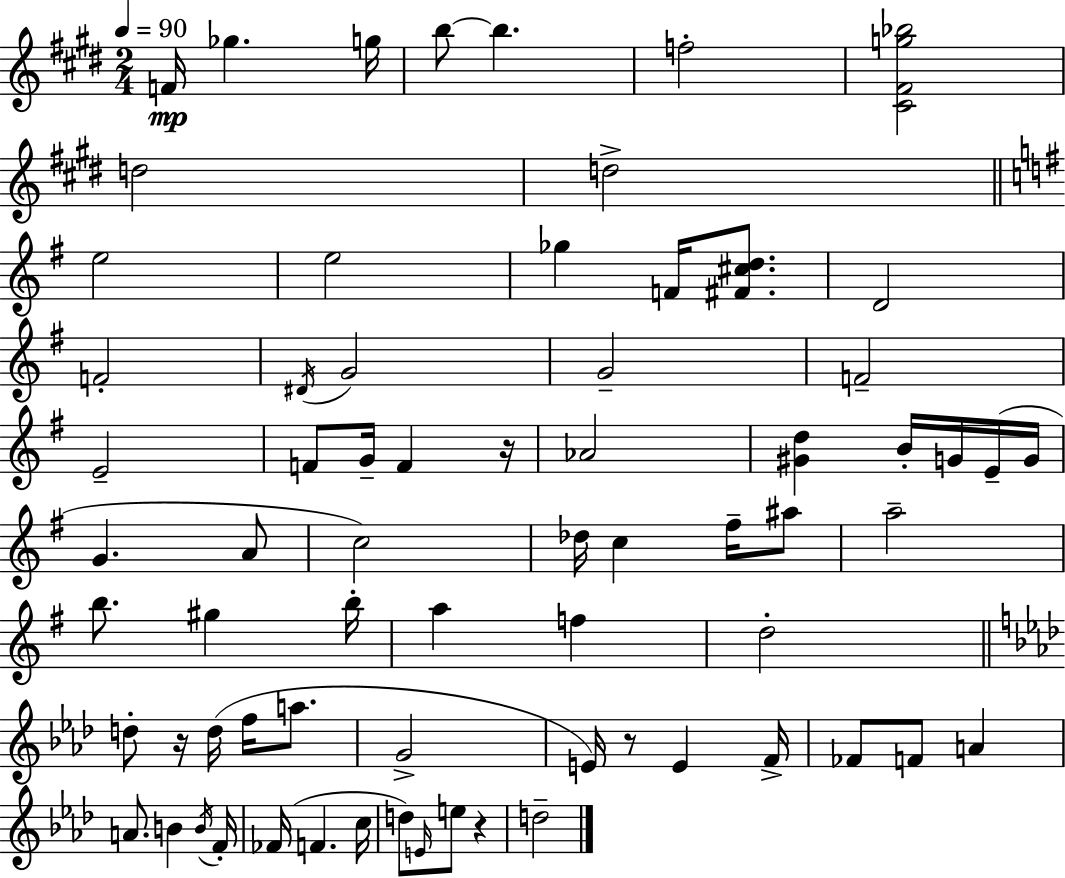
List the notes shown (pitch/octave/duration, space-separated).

F4/s Gb5/q. G5/s B5/e B5/q. F5/h [C#4,F#4,G5,Bb5]/h D5/h D5/h E5/h E5/h Gb5/q F4/s [F#4,C#5,D5]/e. D4/h F4/h {D#4/s} G4/h G4/h F4/h E4/h F4/e G4/s F4/q R/s Ab4/h [G#4,D5]/q B4/s G4/s E4/s G4/s G4/q. A4/e C5/h Db5/s C5/q F#5/s A#5/e A5/h B5/e. G#5/q B5/s A5/q F5/q D5/h D5/e R/s D5/s F5/s A5/e. G4/h E4/s R/e E4/q F4/s Fb4/e F4/e A4/q A4/e. B4/q {B4/s} F4/s Fb4/s F4/q. C5/s D5/e {E4/s} E5/e R/q D5/h